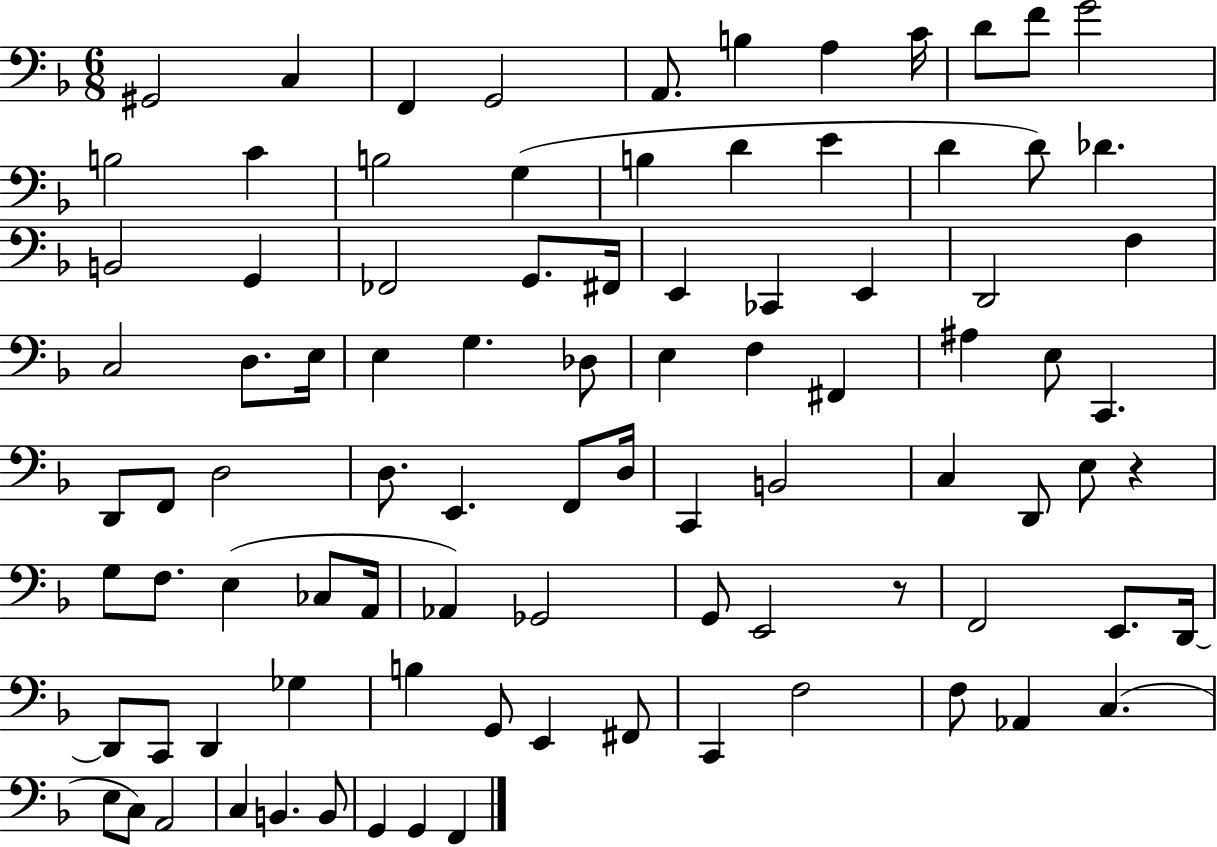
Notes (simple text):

G#2/h C3/q F2/q G2/h A2/e. B3/q A3/q C4/s D4/e F4/e G4/h B3/h C4/q B3/h G3/q B3/q D4/q E4/q D4/q D4/e Db4/q. B2/h G2/q Fb2/h G2/e. F#2/s E2/q Cb2/q E2/q D2/h F3/q C3/h D3/e. E3/s E3/q G3/q. Db3/e E3/q F3/q F#2/q A#3/q E3/e C2/q. D2/e F2/e D3/h D3/e. E2/q. F2/e D3/s C2/q B2/h C3/q D2/e E3/e R/q G3/e F3/e. E3/q Cb3/e A2/s Ab2/q Gb2/h G2/e E2/h R/e F2/h E2/e. D2/s D2/e C2/e D2/q Gb3/q B3/q G2/e E2/q F#2/e C2/q F3/h F3/e Ab2/q C3/q. E3/e C3/e A2/h C3/q B2/q. B2/e G2/q G2/q F2/q